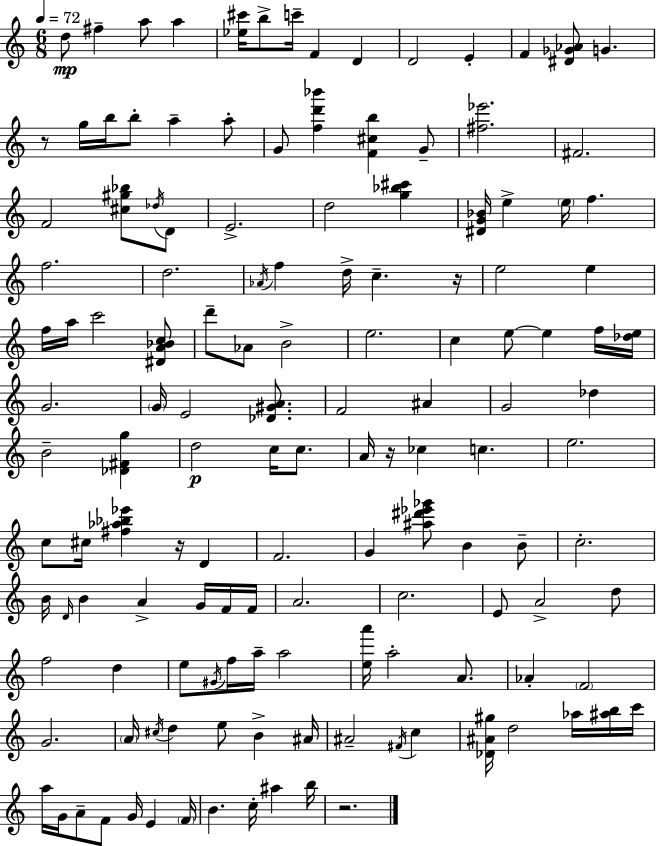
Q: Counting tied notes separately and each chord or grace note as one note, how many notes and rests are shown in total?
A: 139